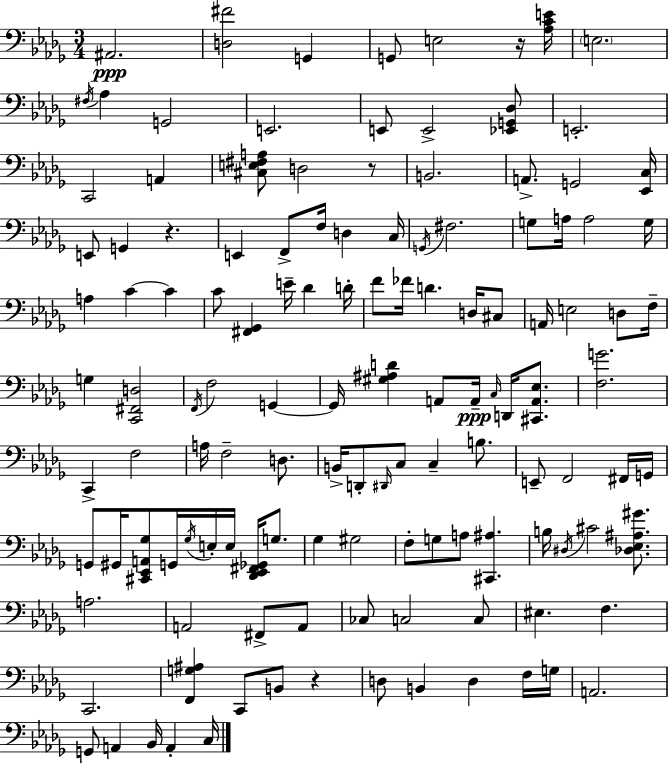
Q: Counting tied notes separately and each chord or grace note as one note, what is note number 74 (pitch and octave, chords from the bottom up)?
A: D#2